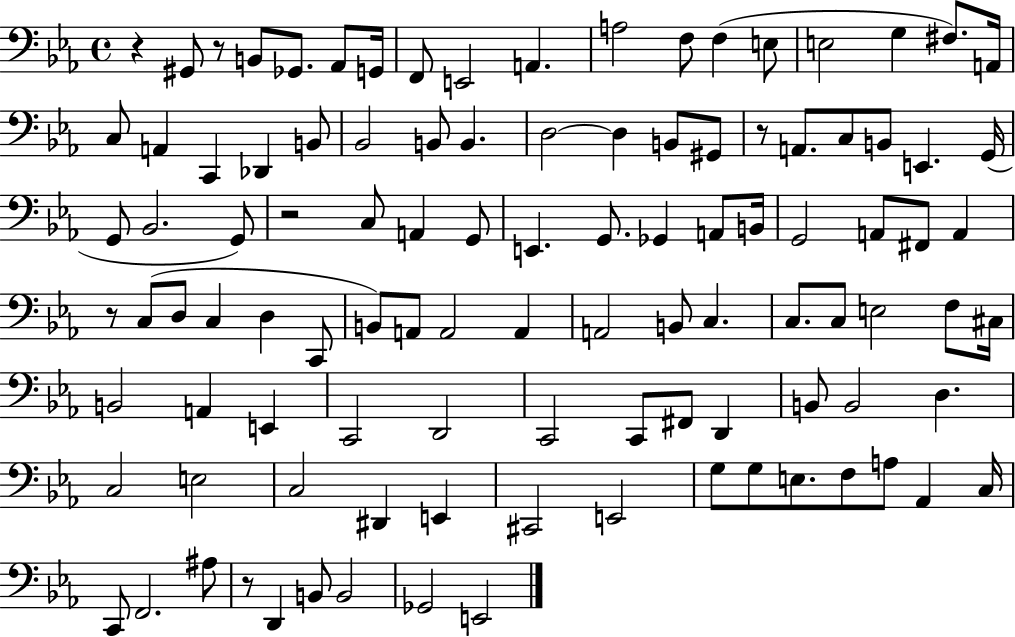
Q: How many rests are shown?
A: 6